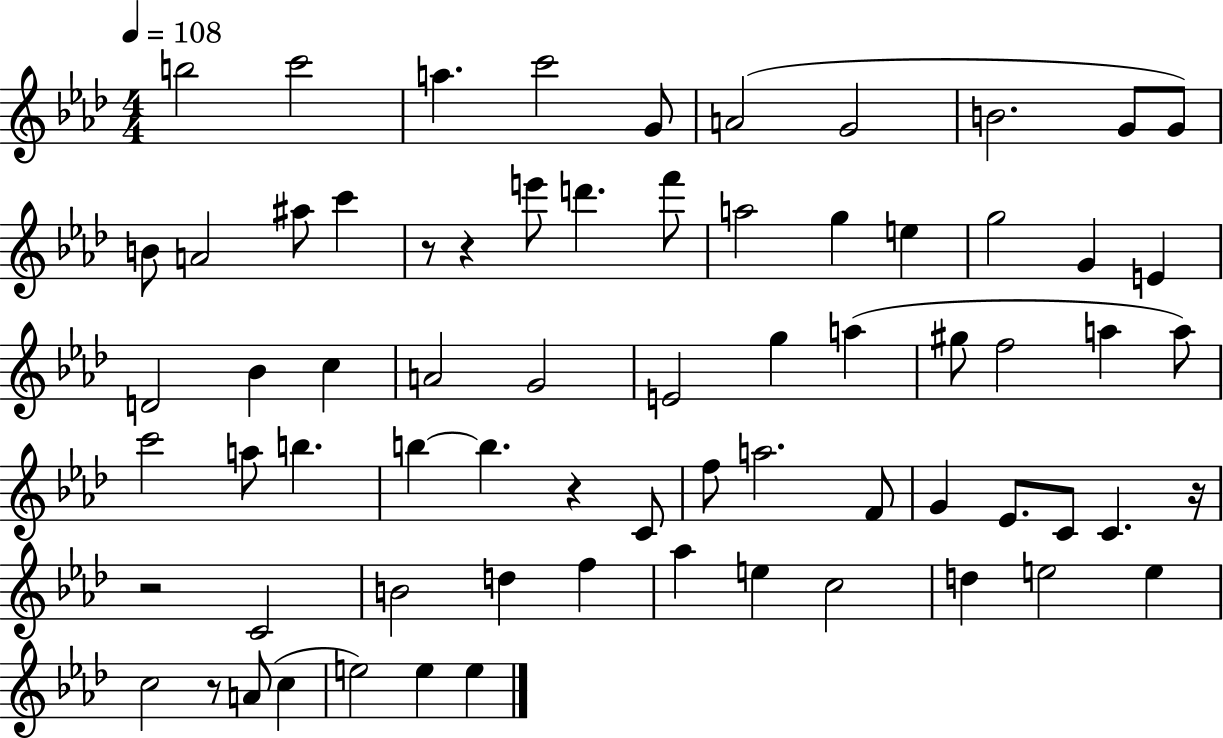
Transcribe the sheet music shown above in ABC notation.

X:1
T:
M:4/4
L:1/8
Q:1/4=108
K:Ab
=b4 c'4 | =a3 c'4 G | (=A4 G4 | =B6 G G) |
=B =A4 ^a c'2 | z z2 =e' =d'3 f' | =a4 g2 =e2 | g4 G2 =E2 |
=D4 B2 c2 | =A4 G4 | =E4 g2 (=a2 | ^g f4 =a2 =a) |
c'4 =a =b3 | =b2- =b3 z2 C | f =a6 F | G2 E3/2 C C3 z/2 |
z4 C4 | =B4 =d2 f2 | a2 =e2 c4 | =d2 =e4 =e2 |
c4 z (=A c2 | =e4) =e2 =e2 |]